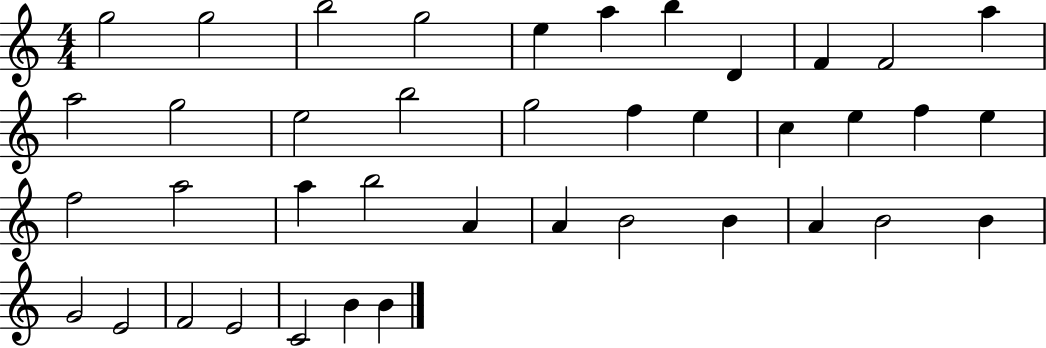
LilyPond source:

{
  \clef treble
  \numericTimeSignature
  \time 4/4
  \key c \major
  g''2 g''2 | b''2 g''2 | e''4 a''4 b''4 d'4 | f'4 f'2 a''4 | \break a''2 g''2 | e''2 b''2 | g''2 f''4 e''4 | c''4 e''4 f''4 e''4 | \break f''2 a''2 | a''4 b''2 a'4 | a'4 b'2 b'4 | a'4 b'2 b'4 | \break g'2 e'2 | f'2 e'2 | c'2 b'4 b'4 | \bar "|."
}